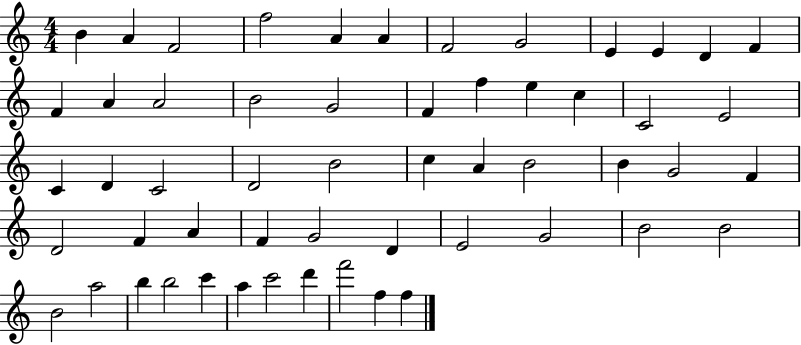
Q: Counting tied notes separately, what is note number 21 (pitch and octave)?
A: C5